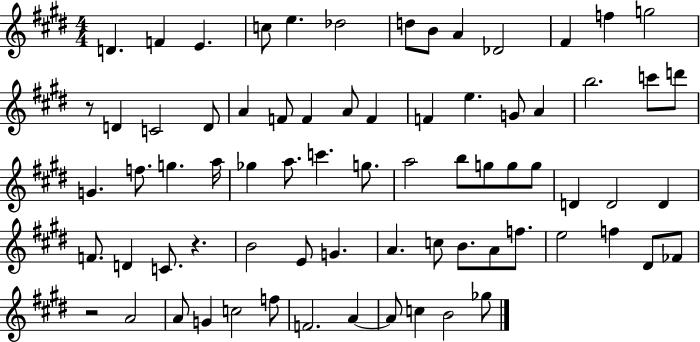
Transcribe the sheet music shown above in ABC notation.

X:1
T:
M:4/4
L:1/8
K:E
=D3 =F2 E3 | =c e3 _d4 | =d B A2 _D4 | F2 =f2 =g4 |
z =D2 =C4 =D | A2 =F =F2 A =F2 | =F2 e3 =G A2 | b6 =c' =d' |
=G3 =f3/2 =g3 a/2 | _g2 a3/2 =c'3 =g3/2 | a4 b =g =g =g | =D2 =D4 =D2 |
=F3/2 =D2 =C3/2 z3 | B4 E =G3 | A3 =c B3/2 A =f3/2 | e4 =f2 D _F |
z4 A4 | A =G2 =c4 =f | =F6 A2- | A =c2 B4 _g |]